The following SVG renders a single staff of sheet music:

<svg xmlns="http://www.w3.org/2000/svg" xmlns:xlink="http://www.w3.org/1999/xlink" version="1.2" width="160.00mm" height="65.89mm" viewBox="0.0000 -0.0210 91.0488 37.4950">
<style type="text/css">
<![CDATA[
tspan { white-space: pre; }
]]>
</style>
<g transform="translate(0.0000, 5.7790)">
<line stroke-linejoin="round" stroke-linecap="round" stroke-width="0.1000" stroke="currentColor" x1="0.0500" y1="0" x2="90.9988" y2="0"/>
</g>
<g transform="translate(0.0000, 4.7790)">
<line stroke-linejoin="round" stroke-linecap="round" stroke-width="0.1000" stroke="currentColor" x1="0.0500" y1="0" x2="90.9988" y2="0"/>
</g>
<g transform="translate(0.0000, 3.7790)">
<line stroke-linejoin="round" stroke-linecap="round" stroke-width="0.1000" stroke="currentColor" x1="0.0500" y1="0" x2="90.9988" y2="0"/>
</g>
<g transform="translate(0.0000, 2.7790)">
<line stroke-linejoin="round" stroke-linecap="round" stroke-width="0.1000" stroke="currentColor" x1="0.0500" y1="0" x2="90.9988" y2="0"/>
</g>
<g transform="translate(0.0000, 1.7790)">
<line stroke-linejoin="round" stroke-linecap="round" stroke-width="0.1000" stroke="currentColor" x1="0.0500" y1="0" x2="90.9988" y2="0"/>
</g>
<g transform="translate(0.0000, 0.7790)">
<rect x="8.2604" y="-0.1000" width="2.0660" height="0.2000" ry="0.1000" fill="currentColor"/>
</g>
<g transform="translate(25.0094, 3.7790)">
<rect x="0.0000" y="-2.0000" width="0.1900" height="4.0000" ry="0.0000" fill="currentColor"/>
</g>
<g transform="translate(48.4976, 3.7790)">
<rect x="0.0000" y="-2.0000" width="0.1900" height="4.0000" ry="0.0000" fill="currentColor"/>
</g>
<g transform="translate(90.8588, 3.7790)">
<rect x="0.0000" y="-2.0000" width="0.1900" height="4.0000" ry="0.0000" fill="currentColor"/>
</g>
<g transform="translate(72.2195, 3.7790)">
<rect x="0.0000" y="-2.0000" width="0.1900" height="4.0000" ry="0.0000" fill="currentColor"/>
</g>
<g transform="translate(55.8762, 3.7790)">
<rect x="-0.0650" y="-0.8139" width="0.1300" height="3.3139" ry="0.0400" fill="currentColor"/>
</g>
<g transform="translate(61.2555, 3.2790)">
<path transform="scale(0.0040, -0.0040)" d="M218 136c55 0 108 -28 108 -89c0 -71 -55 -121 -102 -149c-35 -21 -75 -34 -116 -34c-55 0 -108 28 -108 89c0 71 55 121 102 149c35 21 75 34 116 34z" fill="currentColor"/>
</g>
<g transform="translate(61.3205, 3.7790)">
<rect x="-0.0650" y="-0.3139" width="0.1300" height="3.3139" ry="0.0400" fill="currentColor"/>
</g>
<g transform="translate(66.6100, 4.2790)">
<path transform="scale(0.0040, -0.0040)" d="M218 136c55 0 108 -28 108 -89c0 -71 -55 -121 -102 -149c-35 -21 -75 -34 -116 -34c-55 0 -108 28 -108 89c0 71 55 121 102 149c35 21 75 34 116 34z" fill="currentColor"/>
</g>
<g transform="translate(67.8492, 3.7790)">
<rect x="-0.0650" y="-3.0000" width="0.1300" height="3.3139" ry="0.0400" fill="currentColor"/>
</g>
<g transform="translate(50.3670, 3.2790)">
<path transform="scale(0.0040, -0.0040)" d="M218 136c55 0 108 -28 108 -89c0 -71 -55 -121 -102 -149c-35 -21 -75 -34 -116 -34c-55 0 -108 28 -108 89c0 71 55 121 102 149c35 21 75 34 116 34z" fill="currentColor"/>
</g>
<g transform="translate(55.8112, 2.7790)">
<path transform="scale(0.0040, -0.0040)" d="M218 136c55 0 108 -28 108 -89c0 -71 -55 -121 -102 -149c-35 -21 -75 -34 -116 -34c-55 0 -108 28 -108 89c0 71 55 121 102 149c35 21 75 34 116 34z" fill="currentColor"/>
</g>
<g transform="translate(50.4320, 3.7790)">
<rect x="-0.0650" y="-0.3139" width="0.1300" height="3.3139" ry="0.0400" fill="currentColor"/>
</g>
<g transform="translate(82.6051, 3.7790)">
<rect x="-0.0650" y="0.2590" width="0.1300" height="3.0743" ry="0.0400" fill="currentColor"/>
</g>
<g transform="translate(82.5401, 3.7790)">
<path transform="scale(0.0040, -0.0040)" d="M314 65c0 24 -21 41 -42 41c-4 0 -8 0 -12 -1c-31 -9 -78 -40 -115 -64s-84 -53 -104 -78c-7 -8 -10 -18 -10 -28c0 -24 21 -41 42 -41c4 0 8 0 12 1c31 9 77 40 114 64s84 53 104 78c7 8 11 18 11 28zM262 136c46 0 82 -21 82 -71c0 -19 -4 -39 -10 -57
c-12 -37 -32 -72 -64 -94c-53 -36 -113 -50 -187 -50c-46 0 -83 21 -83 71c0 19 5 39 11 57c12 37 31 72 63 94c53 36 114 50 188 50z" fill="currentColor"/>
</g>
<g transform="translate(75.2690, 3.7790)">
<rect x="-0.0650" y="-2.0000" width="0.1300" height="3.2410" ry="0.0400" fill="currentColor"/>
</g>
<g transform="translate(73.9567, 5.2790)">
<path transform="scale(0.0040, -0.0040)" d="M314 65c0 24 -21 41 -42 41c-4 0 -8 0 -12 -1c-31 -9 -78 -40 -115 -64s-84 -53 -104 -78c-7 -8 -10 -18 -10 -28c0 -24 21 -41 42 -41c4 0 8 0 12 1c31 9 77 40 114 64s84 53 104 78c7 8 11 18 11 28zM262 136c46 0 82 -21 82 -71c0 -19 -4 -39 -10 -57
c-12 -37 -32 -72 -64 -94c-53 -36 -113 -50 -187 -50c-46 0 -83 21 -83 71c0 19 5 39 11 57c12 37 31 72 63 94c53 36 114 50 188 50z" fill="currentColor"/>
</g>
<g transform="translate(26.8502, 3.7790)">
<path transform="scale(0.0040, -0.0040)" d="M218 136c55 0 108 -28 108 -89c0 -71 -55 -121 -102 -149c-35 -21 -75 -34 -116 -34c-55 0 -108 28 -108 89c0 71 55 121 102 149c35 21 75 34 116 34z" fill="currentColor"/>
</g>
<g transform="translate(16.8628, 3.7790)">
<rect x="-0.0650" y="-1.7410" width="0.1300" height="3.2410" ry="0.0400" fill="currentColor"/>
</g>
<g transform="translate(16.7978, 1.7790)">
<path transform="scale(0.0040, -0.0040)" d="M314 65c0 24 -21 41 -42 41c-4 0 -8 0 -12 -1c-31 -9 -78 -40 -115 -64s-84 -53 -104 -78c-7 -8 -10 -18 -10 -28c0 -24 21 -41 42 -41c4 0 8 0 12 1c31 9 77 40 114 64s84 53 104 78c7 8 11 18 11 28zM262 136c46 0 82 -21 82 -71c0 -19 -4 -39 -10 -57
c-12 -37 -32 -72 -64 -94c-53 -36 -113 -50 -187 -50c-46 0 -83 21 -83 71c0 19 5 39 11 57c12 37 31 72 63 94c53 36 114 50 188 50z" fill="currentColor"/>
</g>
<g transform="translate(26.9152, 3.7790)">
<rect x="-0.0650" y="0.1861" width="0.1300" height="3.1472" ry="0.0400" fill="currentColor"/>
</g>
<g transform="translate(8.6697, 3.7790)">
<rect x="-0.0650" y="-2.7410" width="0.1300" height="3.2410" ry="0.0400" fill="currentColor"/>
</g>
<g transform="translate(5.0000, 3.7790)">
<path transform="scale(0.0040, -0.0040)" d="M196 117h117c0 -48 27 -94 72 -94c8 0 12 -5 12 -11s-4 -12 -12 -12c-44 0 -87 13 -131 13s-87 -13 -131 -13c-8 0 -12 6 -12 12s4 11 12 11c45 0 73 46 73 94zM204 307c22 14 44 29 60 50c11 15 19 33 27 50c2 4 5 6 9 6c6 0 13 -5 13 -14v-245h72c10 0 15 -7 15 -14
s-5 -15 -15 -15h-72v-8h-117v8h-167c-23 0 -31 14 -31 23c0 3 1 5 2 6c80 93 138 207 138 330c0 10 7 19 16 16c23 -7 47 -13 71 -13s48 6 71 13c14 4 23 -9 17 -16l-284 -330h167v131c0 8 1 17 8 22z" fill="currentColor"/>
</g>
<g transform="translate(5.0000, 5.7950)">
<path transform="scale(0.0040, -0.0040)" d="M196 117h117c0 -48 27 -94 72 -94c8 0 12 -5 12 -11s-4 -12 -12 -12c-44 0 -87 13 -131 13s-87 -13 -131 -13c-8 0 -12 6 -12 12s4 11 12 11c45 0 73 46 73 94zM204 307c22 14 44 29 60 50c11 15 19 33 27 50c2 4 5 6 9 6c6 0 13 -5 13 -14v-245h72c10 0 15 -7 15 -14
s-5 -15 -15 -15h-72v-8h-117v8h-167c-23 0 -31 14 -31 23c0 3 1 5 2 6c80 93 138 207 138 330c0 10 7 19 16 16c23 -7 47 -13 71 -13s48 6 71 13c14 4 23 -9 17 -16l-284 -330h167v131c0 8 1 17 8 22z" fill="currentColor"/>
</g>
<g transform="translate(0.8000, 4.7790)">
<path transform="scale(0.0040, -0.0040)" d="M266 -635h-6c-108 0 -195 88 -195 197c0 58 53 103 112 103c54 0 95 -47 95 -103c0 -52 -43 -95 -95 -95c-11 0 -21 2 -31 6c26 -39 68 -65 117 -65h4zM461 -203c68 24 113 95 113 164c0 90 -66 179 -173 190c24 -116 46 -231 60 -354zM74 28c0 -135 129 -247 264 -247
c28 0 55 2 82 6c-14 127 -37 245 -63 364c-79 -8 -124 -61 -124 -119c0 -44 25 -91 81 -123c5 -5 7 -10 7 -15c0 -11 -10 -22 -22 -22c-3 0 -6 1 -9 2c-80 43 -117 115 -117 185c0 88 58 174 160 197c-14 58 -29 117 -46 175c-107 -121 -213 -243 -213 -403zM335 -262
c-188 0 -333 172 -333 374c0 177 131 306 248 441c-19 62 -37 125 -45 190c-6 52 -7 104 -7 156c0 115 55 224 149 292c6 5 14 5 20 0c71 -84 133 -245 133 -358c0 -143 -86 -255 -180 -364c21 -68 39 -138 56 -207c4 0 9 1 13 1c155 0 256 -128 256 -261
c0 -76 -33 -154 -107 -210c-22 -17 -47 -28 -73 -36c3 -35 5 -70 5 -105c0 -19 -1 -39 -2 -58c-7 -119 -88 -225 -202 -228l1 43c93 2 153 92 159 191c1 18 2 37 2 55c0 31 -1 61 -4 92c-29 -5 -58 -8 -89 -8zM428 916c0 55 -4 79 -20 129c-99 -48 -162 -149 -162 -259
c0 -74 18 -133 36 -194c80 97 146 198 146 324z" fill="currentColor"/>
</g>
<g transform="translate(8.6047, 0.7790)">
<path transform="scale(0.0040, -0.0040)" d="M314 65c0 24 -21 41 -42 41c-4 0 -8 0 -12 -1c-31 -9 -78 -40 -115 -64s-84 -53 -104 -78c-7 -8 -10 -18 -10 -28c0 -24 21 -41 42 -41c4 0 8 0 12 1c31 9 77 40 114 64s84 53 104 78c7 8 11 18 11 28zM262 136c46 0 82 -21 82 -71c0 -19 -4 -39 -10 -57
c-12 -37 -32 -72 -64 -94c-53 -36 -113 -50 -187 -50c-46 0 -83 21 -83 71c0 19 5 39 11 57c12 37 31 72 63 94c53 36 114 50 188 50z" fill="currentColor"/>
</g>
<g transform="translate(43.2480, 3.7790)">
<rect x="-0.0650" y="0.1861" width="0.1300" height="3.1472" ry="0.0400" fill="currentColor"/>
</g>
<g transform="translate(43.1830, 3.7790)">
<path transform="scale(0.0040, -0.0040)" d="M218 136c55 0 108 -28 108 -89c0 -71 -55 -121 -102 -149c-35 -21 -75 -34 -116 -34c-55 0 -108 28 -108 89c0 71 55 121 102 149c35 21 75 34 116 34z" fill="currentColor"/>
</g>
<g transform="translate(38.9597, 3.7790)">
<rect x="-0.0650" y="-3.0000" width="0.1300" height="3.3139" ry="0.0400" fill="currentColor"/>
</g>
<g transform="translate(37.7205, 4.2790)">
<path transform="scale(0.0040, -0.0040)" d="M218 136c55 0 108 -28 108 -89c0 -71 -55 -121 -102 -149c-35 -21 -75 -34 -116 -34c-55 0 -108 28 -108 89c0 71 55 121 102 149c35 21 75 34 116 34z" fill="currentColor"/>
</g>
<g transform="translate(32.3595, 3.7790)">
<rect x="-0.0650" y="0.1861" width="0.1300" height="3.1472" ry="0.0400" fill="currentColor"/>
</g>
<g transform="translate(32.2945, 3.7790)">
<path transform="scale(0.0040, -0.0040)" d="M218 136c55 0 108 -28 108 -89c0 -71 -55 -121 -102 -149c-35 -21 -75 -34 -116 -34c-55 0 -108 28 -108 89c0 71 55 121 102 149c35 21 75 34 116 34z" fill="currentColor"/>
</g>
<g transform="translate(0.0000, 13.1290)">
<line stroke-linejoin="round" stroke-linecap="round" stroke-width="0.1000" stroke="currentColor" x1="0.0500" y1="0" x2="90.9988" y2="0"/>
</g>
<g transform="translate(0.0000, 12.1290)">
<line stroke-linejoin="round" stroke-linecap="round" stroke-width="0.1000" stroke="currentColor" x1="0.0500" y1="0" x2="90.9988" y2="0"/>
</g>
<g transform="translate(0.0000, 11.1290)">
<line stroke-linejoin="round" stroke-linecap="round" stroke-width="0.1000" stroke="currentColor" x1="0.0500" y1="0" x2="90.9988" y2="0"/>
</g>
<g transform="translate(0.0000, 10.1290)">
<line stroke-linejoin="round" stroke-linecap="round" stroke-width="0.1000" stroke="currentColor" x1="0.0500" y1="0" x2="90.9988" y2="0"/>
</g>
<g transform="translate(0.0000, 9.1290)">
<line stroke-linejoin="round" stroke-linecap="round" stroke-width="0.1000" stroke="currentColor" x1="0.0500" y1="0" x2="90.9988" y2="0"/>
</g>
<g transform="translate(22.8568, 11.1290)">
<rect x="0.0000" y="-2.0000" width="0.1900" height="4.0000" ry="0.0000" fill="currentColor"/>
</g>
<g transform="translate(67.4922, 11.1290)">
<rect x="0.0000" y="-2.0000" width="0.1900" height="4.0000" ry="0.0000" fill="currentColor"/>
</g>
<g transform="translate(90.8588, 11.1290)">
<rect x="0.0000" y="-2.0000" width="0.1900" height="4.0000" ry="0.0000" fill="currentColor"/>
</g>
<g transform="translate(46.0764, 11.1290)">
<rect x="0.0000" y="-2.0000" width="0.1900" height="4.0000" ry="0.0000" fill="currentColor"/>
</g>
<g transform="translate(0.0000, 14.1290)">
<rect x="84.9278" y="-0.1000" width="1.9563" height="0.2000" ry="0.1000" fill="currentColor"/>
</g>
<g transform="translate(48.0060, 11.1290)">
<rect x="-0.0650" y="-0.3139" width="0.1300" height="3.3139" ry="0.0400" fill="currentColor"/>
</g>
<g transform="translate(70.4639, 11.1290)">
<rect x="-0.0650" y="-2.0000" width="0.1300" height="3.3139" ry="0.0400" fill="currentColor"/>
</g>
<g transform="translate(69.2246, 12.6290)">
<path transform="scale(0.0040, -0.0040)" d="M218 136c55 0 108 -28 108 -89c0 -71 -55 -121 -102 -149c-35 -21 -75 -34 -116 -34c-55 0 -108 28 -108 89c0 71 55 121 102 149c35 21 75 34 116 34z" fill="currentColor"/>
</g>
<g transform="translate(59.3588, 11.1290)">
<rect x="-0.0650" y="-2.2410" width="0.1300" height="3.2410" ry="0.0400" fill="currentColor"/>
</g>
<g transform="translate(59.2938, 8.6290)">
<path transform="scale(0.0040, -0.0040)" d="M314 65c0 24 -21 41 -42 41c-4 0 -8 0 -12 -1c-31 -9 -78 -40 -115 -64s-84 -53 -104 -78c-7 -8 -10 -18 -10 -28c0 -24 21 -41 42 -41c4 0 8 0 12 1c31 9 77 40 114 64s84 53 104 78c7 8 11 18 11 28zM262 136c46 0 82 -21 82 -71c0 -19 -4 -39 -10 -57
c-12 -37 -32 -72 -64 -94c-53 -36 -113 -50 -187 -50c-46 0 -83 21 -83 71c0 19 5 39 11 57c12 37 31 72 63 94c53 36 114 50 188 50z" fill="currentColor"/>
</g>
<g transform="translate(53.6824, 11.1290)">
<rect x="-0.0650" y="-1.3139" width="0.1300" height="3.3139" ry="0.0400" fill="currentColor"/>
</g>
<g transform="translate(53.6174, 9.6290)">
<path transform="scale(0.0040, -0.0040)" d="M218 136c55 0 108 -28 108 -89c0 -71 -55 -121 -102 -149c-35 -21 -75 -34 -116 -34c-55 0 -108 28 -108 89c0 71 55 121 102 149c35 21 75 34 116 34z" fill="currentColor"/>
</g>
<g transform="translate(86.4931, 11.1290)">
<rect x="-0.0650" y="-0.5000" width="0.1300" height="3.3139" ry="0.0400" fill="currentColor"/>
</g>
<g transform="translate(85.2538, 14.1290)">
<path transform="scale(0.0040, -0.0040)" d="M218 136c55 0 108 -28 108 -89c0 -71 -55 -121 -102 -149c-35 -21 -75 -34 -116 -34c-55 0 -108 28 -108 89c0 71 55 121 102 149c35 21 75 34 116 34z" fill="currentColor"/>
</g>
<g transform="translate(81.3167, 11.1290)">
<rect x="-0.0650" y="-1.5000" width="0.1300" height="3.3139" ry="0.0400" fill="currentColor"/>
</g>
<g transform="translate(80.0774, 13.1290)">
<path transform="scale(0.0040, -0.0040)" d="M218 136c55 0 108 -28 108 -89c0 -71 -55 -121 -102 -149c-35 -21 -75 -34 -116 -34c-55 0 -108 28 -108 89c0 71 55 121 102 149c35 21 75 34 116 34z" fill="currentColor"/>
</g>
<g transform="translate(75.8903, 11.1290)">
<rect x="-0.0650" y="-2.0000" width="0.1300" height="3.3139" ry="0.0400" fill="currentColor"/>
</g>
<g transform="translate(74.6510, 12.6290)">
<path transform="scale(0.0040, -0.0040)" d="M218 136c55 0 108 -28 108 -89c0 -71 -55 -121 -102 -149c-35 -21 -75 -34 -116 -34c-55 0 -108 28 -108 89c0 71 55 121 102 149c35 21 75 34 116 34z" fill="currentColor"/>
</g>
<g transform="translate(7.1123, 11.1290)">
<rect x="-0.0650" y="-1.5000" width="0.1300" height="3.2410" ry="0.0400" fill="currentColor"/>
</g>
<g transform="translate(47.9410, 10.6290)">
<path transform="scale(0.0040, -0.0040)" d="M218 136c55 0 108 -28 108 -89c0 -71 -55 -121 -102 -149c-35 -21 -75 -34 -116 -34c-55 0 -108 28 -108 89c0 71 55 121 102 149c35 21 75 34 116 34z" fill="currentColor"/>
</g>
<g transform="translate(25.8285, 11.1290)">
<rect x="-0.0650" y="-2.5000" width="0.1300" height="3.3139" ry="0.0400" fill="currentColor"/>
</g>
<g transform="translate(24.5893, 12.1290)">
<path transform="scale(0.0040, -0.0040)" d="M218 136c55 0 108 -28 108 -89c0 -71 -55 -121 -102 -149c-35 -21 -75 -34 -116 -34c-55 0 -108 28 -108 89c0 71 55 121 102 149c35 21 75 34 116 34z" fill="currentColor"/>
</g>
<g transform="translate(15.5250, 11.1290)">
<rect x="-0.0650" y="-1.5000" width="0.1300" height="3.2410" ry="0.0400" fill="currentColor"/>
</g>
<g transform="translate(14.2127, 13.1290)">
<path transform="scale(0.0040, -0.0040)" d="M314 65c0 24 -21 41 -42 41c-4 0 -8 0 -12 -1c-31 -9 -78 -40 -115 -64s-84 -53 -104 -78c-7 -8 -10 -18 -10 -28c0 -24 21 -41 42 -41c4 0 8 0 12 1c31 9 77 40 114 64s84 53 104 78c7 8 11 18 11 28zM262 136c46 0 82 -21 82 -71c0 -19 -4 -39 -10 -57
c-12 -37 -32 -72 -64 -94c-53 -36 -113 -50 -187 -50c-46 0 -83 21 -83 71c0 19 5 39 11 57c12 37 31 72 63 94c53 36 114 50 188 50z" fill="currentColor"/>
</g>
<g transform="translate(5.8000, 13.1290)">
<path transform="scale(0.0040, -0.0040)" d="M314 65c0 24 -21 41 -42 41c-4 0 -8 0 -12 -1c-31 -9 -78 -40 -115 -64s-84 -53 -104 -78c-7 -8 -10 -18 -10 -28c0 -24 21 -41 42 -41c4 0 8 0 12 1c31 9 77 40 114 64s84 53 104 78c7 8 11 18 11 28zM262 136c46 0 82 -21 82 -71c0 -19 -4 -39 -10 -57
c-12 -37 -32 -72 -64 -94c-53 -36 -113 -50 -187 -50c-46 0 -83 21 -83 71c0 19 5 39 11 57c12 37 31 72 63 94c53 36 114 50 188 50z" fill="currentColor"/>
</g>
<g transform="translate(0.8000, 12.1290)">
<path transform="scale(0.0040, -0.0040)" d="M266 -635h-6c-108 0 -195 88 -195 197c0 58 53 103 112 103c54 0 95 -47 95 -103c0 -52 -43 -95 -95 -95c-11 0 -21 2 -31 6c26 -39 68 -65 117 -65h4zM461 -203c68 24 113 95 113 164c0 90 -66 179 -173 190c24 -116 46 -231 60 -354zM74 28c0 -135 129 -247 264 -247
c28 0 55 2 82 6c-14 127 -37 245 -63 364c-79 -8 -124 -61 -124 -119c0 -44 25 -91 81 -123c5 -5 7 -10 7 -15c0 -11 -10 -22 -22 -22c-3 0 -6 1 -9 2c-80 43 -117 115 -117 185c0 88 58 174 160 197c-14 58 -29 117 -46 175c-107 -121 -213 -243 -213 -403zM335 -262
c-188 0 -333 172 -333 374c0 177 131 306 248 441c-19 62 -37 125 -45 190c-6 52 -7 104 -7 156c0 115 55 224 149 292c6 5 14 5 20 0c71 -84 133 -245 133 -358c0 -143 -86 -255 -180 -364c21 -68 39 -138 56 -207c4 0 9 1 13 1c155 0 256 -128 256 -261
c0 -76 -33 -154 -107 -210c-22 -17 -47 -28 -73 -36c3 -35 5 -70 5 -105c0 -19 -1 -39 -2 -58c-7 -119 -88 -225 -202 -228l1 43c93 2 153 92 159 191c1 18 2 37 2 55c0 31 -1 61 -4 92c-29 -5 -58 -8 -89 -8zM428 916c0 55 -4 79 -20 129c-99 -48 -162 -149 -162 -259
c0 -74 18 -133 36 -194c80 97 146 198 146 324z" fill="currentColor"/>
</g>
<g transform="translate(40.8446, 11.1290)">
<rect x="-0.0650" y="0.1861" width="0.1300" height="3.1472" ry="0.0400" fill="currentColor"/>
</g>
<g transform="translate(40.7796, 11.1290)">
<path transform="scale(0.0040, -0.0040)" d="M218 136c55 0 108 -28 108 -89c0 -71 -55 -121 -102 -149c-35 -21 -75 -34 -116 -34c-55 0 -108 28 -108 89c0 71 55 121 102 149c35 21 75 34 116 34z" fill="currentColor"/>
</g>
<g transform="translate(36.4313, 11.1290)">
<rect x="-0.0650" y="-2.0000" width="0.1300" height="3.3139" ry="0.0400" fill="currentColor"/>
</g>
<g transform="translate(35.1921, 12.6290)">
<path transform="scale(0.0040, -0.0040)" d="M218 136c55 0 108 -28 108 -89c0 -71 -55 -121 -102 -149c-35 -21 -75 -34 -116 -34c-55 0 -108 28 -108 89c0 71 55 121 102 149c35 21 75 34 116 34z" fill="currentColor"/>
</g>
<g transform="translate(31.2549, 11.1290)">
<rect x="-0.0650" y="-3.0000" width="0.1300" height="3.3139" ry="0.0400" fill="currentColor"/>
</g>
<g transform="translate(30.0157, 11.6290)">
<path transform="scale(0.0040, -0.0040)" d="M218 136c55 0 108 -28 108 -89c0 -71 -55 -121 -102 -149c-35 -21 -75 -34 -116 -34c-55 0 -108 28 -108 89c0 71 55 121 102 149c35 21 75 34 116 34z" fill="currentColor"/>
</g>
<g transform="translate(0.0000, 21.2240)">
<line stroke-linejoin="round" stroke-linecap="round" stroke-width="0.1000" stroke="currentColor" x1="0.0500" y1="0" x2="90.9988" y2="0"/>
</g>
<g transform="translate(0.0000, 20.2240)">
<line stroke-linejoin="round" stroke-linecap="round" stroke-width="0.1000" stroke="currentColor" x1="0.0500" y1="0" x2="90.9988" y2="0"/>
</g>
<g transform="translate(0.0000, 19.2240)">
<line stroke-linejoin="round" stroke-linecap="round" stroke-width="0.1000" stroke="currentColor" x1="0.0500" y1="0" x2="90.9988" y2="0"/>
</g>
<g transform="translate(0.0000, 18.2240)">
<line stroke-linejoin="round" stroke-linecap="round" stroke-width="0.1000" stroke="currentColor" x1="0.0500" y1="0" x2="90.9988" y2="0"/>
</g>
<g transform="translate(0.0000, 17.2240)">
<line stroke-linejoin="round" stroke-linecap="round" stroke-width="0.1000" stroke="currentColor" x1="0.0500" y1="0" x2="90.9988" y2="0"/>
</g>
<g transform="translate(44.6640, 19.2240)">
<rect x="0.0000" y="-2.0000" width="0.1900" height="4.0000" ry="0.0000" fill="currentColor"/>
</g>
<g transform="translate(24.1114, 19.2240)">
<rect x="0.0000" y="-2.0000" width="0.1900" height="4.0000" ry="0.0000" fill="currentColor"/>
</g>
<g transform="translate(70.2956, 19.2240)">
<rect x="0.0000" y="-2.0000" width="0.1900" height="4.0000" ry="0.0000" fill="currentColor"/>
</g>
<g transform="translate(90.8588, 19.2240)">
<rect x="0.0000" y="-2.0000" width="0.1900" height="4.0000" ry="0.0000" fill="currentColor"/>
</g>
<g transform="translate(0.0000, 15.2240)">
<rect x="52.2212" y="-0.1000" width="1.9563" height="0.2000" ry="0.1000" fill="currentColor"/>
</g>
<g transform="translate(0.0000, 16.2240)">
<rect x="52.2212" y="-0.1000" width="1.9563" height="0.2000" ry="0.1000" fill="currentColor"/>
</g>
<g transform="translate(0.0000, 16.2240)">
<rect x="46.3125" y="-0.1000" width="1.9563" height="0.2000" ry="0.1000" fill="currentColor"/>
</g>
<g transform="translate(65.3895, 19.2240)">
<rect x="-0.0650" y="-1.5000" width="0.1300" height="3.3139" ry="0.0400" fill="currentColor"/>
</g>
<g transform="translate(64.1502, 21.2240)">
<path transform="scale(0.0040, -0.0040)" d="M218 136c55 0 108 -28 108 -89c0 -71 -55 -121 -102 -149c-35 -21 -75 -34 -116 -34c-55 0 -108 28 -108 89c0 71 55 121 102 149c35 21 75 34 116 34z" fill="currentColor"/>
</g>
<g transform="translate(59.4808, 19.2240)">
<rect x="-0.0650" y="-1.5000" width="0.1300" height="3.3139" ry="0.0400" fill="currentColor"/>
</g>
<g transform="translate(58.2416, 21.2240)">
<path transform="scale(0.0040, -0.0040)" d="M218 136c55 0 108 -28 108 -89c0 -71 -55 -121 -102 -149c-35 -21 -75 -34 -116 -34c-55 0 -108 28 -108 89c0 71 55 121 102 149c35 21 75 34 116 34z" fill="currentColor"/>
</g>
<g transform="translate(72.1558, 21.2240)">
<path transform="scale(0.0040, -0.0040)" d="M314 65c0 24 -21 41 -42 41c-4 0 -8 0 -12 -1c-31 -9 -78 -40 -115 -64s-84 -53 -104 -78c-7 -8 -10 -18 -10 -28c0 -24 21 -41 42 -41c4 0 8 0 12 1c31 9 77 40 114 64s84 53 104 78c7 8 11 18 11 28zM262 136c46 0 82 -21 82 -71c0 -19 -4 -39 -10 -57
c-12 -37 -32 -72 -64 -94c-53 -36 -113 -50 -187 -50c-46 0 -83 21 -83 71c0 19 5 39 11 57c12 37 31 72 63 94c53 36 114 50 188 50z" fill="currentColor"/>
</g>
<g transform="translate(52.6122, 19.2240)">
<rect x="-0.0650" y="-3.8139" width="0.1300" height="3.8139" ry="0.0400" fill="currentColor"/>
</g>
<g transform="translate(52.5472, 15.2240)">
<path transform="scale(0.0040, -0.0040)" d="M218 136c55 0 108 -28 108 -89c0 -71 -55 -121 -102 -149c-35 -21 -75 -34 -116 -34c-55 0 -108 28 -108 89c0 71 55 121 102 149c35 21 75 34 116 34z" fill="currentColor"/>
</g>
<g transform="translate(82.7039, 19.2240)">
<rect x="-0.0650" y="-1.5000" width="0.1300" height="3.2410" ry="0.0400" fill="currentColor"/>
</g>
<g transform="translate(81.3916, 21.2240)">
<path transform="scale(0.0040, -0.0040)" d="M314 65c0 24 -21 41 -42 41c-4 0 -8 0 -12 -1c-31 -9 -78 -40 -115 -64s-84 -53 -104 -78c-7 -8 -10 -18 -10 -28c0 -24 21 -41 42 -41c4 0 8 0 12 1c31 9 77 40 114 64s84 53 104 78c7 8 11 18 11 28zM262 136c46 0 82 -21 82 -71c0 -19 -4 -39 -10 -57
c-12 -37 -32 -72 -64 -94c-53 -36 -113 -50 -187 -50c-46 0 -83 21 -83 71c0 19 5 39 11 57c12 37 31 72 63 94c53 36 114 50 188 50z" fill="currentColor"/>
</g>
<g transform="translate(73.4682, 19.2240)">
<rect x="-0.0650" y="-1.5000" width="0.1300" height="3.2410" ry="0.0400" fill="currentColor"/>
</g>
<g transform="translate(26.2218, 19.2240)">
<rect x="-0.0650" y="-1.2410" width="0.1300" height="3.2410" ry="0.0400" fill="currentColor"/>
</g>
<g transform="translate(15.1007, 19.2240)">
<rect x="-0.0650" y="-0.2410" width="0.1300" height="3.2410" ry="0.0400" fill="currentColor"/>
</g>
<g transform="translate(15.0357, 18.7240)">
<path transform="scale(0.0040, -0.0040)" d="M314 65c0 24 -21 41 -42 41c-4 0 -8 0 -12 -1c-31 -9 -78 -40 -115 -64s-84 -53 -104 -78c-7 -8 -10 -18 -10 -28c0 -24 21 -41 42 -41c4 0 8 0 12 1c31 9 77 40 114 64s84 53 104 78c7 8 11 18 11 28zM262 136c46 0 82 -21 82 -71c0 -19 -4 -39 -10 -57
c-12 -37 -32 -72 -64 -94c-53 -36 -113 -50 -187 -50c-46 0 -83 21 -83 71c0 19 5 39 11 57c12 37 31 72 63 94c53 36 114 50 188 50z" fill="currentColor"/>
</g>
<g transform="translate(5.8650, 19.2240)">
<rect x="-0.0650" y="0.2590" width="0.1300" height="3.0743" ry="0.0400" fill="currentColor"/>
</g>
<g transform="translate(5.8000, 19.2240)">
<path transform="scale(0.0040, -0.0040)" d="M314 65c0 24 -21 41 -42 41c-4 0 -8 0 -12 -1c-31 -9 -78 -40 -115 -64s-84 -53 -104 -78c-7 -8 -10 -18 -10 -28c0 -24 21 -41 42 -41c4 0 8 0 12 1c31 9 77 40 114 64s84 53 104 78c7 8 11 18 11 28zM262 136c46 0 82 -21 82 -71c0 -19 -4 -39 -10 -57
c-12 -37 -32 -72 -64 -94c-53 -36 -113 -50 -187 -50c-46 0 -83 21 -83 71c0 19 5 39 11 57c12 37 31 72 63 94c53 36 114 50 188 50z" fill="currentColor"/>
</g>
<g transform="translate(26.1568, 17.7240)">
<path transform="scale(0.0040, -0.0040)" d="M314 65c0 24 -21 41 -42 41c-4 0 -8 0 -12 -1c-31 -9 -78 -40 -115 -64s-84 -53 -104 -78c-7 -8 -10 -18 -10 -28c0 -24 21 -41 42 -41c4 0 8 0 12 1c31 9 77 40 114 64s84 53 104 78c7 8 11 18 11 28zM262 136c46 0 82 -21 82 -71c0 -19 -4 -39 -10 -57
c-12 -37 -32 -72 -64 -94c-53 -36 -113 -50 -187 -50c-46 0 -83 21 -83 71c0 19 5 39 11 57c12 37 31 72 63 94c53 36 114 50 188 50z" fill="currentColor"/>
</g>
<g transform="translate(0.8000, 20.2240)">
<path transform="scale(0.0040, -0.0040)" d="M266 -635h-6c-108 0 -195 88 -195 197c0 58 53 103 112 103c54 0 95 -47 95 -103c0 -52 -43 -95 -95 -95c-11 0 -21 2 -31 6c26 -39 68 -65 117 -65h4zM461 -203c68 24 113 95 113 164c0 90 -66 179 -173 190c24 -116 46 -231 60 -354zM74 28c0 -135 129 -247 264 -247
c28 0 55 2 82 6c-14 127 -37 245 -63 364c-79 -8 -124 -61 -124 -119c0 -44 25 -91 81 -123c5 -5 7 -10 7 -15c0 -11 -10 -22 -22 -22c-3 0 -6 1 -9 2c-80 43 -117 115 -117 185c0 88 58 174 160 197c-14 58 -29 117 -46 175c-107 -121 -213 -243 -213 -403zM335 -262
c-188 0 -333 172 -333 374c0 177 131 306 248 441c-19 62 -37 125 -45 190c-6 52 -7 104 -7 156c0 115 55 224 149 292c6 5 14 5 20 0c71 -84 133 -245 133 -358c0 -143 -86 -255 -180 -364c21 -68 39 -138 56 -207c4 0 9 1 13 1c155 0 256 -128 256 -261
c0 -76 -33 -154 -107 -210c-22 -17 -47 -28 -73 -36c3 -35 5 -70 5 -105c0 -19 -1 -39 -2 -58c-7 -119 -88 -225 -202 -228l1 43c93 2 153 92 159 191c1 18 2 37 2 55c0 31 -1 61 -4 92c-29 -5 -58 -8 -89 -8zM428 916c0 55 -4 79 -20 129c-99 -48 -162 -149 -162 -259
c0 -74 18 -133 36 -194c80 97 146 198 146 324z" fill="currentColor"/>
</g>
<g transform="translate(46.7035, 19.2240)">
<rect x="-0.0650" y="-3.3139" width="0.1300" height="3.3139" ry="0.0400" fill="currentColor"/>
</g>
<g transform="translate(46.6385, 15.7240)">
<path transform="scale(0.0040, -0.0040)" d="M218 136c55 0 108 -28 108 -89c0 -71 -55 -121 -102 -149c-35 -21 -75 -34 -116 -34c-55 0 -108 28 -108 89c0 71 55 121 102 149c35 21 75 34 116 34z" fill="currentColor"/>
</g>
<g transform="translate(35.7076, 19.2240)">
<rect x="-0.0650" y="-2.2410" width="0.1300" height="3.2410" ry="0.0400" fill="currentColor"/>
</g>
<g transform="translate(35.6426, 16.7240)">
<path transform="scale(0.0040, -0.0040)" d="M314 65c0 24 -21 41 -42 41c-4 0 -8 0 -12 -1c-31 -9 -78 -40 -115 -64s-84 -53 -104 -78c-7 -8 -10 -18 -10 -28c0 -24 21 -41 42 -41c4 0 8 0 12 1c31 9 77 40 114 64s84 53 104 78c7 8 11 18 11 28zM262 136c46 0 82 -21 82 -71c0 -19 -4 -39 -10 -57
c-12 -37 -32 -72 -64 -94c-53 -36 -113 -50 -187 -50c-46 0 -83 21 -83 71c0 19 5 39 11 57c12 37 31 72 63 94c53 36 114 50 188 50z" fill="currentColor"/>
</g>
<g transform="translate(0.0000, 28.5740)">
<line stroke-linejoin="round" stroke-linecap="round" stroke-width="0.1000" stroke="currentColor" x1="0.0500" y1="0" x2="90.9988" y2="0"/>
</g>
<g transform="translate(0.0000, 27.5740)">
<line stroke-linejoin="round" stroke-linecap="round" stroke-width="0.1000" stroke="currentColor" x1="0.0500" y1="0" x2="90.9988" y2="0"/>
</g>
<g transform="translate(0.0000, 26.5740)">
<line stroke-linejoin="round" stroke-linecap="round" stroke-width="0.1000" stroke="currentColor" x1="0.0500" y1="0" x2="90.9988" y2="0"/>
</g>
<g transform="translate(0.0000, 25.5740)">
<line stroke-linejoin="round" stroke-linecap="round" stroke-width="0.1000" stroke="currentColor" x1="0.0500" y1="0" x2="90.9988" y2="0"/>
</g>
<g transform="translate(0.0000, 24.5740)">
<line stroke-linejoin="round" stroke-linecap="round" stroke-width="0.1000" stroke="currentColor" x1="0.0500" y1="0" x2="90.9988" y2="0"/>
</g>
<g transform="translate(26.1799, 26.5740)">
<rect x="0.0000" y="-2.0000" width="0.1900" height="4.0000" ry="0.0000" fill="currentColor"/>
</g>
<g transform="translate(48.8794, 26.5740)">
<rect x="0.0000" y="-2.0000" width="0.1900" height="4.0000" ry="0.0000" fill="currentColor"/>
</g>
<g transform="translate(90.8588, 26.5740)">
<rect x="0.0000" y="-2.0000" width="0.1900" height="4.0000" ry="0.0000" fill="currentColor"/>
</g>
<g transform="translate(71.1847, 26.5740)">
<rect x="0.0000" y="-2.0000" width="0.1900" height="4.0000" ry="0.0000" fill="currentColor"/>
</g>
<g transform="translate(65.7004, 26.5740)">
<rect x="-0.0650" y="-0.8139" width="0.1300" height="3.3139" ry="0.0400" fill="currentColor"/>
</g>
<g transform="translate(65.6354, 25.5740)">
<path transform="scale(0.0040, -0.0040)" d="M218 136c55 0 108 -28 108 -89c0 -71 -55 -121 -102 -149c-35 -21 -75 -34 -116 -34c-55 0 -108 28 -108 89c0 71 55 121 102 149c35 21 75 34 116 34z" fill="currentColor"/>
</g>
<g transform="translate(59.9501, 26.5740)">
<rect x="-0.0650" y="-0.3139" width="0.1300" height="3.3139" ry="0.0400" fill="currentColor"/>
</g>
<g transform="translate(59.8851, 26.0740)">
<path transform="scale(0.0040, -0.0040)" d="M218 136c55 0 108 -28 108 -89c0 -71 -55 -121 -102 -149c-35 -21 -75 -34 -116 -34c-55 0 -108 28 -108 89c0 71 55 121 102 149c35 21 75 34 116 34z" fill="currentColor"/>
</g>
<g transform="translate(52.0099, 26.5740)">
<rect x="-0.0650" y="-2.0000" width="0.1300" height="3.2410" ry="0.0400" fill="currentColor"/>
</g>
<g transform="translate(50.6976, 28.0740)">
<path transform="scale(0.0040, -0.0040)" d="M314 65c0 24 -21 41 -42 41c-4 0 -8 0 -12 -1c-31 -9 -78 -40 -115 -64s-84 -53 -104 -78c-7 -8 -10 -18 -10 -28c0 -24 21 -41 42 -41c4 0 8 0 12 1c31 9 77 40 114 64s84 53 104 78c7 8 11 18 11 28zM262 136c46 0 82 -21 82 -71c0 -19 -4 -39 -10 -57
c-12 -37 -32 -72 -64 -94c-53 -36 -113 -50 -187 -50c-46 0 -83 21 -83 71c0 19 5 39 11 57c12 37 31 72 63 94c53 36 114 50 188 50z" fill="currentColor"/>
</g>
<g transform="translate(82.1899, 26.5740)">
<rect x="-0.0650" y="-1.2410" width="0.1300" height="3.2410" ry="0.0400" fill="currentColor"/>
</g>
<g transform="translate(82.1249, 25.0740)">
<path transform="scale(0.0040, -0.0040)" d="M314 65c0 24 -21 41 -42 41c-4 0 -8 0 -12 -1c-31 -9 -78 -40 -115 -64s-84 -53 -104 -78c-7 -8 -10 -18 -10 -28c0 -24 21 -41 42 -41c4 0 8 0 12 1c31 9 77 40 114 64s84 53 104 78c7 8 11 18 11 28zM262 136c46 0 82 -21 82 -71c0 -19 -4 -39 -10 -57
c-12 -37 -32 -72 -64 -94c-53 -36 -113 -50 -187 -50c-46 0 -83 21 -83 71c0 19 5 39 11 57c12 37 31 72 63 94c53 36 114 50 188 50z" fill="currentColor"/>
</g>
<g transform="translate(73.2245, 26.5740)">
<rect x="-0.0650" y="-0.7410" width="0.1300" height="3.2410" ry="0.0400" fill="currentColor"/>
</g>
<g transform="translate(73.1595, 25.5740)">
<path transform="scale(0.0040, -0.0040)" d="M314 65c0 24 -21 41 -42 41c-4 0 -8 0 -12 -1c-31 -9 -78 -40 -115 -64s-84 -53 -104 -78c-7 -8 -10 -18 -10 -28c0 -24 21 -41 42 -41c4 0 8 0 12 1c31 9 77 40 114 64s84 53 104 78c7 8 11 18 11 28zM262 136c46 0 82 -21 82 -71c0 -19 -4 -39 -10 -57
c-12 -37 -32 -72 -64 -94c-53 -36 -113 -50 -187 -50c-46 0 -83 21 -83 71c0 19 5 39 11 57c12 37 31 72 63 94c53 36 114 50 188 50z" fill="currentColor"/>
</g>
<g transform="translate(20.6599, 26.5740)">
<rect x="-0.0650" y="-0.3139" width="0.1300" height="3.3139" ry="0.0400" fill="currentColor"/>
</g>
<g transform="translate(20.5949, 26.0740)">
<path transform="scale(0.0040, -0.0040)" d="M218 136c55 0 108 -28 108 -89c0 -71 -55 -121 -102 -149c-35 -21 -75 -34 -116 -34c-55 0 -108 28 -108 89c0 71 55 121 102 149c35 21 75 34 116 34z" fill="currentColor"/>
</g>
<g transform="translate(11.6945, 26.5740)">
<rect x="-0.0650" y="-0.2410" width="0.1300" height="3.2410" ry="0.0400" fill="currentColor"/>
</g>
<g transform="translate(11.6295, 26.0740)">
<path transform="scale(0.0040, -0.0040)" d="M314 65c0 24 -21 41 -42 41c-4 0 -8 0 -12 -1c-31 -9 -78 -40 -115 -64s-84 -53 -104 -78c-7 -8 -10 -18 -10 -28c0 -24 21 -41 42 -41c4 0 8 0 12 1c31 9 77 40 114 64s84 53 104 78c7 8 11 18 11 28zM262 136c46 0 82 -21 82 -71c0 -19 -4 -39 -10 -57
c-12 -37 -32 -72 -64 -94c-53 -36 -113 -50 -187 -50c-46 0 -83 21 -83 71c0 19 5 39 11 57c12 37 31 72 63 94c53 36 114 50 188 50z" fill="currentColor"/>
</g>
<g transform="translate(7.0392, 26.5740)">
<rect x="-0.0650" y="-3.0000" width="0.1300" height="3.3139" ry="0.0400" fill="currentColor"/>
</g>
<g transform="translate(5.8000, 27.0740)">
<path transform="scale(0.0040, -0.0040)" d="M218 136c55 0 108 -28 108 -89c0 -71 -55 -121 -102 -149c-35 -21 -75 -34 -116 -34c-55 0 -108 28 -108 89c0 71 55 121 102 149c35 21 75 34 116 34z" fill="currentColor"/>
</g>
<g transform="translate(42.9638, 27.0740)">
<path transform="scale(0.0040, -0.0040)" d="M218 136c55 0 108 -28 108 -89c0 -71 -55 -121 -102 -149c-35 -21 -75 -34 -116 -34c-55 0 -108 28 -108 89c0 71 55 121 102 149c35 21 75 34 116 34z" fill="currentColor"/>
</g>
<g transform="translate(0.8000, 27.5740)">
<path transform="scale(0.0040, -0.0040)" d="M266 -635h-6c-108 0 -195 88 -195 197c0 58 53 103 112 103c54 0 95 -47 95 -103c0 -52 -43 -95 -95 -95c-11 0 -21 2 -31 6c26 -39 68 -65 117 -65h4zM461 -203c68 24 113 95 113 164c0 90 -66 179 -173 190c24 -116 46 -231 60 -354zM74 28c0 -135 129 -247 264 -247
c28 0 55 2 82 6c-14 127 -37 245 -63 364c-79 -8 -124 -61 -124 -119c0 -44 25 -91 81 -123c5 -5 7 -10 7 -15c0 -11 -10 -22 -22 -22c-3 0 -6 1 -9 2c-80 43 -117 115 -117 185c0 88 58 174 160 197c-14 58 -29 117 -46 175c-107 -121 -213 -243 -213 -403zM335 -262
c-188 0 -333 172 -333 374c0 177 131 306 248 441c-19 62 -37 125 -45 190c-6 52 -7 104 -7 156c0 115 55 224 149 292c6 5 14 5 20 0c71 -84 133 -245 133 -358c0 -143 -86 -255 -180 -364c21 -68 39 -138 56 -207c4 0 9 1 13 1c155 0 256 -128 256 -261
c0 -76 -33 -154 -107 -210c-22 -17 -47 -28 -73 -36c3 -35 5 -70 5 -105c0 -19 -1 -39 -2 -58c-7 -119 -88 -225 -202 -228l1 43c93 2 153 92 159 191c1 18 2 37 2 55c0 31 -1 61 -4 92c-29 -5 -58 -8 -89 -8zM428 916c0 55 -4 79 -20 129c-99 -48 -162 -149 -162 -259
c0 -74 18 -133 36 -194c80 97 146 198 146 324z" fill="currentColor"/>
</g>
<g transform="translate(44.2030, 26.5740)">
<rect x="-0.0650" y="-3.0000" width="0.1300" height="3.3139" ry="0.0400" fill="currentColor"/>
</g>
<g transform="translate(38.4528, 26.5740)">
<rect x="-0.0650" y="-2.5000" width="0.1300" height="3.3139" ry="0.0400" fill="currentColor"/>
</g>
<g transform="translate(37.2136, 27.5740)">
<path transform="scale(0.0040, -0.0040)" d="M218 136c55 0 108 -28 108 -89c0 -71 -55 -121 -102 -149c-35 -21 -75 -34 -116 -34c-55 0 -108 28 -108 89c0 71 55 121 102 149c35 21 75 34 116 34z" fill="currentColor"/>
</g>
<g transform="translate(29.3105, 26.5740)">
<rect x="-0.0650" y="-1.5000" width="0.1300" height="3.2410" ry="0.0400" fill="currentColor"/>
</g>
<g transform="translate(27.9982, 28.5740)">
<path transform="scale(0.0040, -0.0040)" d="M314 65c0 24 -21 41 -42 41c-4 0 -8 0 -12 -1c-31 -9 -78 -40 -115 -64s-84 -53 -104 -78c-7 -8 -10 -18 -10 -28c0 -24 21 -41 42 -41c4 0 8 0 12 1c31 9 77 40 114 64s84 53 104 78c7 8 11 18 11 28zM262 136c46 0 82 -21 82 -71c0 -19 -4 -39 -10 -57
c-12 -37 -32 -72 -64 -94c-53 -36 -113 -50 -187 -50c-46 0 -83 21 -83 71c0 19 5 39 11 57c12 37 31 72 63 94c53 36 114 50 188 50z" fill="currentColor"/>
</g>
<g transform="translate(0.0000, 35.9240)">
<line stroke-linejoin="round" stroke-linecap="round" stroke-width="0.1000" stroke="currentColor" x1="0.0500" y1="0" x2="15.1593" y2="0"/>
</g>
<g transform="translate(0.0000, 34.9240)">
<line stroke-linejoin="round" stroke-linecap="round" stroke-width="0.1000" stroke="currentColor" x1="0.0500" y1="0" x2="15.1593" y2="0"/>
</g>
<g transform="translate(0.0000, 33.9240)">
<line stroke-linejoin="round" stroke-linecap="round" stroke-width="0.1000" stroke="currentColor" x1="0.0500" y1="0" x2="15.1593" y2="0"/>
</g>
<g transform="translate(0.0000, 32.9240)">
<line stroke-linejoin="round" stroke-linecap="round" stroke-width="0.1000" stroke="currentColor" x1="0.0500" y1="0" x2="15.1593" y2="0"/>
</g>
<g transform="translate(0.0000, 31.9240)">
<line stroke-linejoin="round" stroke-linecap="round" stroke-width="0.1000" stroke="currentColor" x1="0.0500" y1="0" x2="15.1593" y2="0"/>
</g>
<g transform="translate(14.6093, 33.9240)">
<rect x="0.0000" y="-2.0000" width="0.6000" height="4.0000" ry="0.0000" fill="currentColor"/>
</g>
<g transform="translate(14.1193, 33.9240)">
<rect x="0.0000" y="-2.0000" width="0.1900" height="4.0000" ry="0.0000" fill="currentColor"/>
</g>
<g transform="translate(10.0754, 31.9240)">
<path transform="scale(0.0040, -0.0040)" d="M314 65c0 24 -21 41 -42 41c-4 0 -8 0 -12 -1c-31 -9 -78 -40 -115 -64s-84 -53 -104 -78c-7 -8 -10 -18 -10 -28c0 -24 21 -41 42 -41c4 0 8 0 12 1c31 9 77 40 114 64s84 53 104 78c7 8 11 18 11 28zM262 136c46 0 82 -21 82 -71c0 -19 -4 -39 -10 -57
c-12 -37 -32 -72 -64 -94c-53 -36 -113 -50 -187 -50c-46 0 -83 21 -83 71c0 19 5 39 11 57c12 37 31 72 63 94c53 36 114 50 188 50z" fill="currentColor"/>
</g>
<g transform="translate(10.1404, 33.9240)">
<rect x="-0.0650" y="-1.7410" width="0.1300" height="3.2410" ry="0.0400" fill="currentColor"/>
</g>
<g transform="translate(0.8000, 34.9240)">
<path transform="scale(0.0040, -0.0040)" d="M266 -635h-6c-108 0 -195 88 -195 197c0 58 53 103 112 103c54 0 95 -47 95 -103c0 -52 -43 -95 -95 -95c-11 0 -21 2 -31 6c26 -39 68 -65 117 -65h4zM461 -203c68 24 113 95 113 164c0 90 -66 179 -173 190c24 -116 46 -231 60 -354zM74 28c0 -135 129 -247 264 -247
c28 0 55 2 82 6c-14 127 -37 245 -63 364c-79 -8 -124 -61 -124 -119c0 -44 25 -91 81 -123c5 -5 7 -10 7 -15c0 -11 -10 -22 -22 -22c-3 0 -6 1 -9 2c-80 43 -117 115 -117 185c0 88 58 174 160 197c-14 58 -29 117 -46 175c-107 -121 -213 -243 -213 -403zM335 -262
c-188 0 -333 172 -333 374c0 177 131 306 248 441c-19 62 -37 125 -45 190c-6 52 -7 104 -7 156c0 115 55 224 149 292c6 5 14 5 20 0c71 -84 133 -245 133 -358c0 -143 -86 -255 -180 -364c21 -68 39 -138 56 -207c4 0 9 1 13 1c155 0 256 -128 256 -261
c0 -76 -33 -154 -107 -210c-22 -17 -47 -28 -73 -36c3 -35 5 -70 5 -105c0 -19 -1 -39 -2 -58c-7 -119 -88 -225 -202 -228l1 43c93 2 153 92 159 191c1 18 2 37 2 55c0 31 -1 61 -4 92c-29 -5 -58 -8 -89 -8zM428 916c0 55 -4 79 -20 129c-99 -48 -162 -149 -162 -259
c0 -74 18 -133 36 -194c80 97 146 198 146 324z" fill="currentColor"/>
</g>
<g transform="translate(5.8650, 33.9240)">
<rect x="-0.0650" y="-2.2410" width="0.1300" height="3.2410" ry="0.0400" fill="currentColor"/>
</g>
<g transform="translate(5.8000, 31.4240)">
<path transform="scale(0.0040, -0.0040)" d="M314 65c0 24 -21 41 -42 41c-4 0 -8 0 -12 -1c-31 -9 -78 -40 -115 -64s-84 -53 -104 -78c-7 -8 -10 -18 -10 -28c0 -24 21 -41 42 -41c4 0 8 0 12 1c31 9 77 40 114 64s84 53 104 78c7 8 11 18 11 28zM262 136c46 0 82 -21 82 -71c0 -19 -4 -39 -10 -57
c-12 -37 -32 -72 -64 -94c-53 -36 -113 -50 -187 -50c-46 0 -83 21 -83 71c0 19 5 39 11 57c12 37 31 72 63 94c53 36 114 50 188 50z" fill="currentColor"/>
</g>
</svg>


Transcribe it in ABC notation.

X:1
T:
M:4/4
L:1/8
K:C
a4 f4 | B2 B2 A2 B2 | c2 d2 c2 A2 | F4 B4 |
E4 E4 | G2 A2 F2 B2 | c2 e2 g4 | F2 F2 E2 C2 |
B4 c4 | e4 g4 | b2 c'2 E2 E2 | E4 E4 |
A2 c4 c2 | E4 G2 A2 | F4 c2 d2 | d4 e4 |
g4 f4 |]